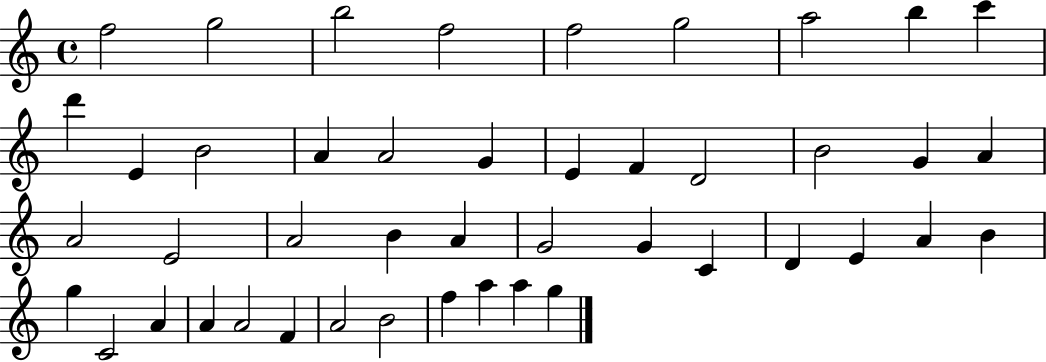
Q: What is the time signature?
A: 4/4